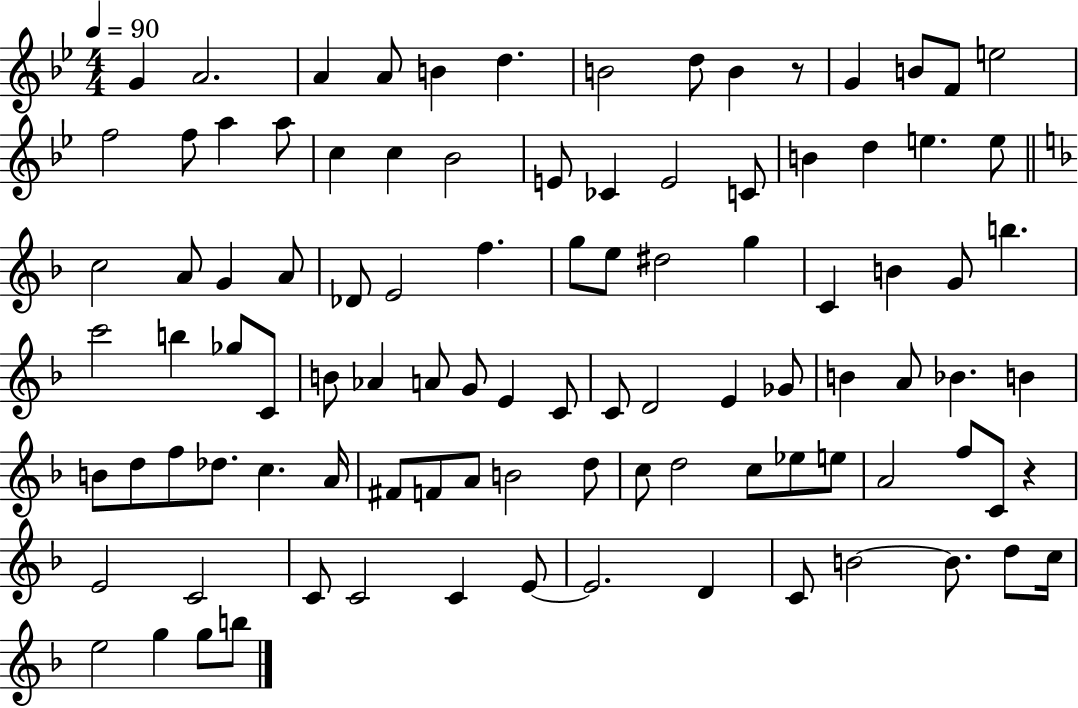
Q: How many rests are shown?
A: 2